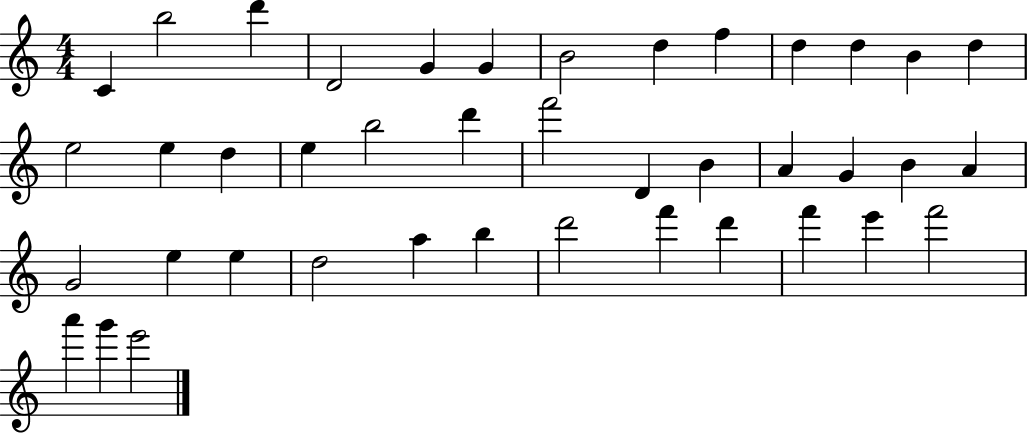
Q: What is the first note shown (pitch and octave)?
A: C4